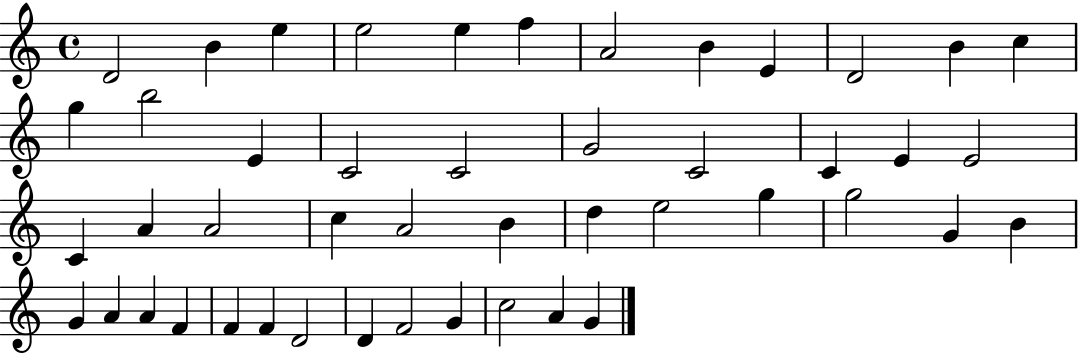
D4/h B4/q E5/q E5/h E5/q F5/q A4/h B4/q E4/q D4/h B4/q C5/q G5/q B5/h E4/q C4/h C4/h G4/h C4/h C4/q E4/q E4/h C4/q A4/q A4/h C5/q A4/h B4/q D5/q E5/h G5/q G5/h G4/q B4/q G4/q A4/q A4/q F4/q F4/q F4/q D4/h D4/q F4/h G4/q C5/h A4/q G4/q